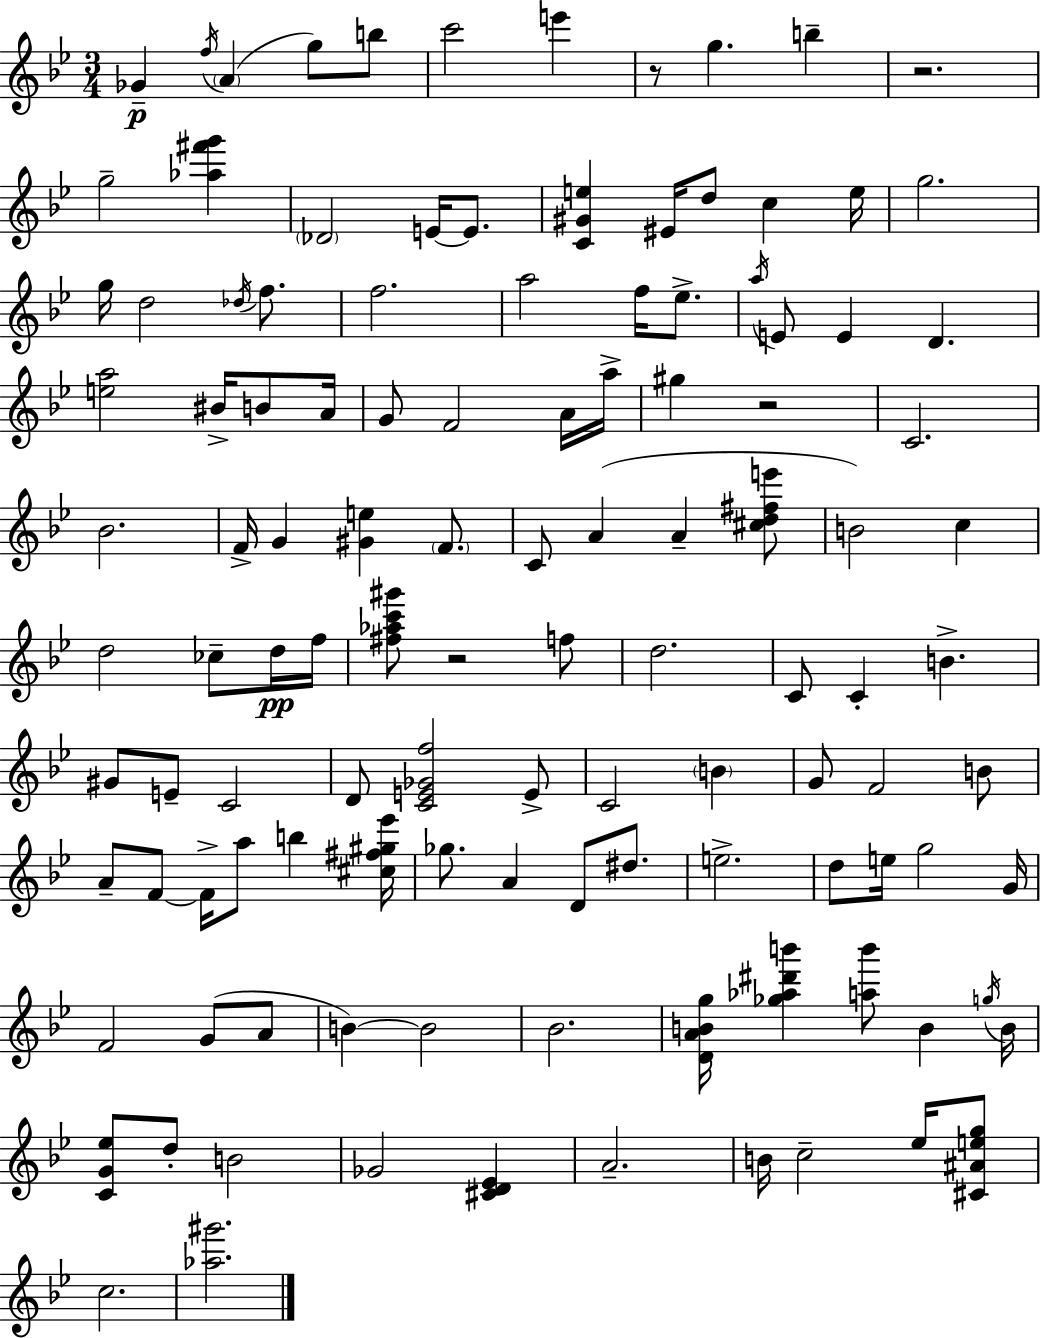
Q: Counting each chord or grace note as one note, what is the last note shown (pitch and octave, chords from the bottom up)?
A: [Ab5,G#6]